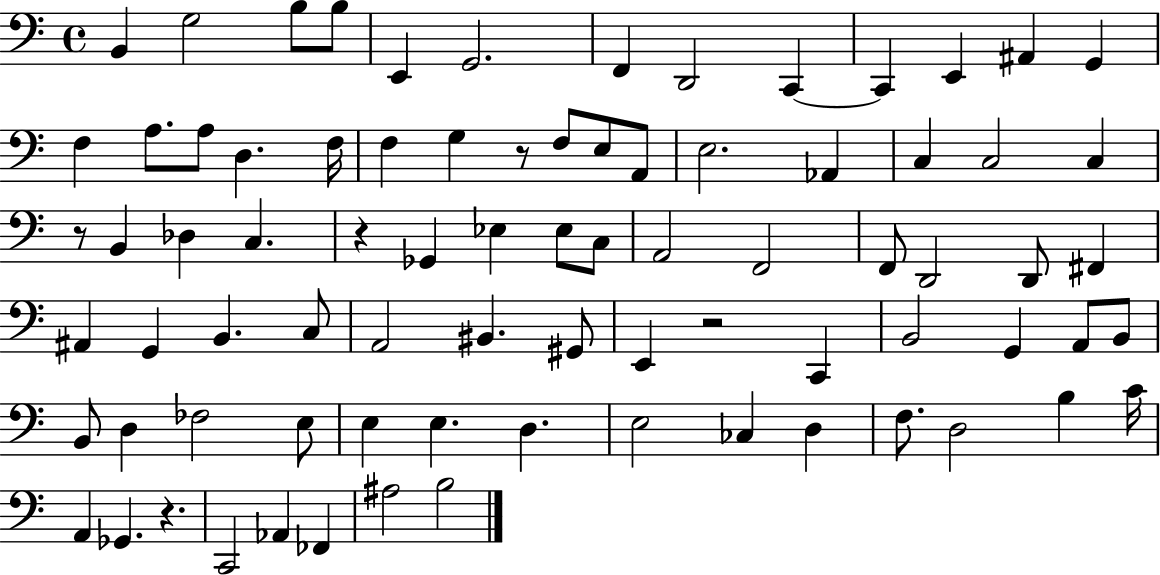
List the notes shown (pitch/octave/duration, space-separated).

B2/q G3/h B3/e B3/e E2/q G2/h. F2/q D2/h C2/q C2/q E2/q A#2/q G2/q F3/q A3/e. A3/e D3/q. F3/s F3/q G3/q R/e F3/e E3/e A2/e E3/h. Ab2/q C3/q C3/h C3/q R/e B2/q Db3/q C3/q. R/q Gb2/q Eb3/q Eb3/e C3/e A2/h F2/h F2/e D2/h D2/e F#2/q A#2/q G2/q B2/q. C3/e A2/h B#2/q. G#2/e E2/q R/h C2/q B2/h G2/q A2/e B2/e B2/e D3/q Fb3/h E3/e E3/q E3/q. D3/q. E3/h Cb3/q D3/q F3/e. D3/h B3/q C4/s A2/q Gb2/q. R/q. C2/h Ab2/q Fb2/q A#3/h B3/h